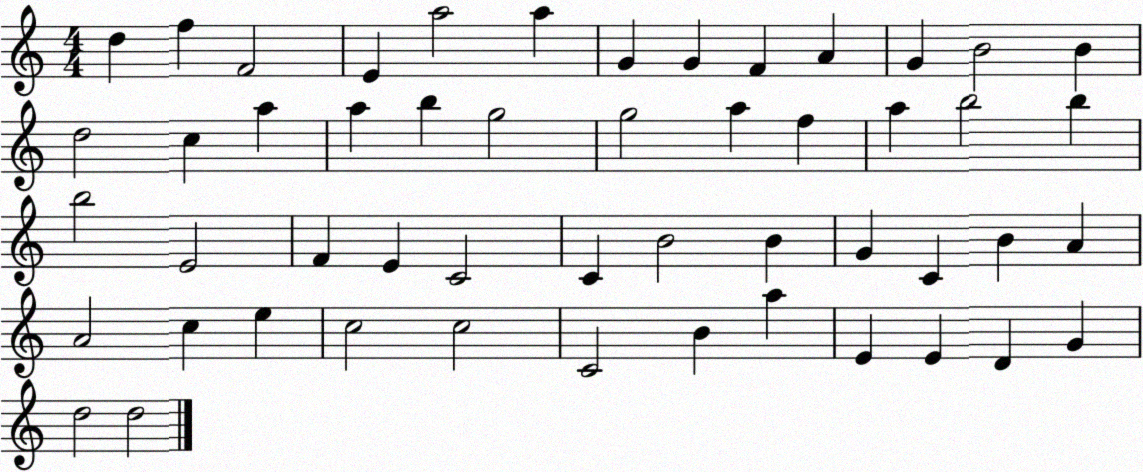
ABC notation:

X:1
T:
M:4/4
L:1/8
K:C
d2 f2 F4 | E2 a4 a2 | G2 G2 F2 A2 | G2 B4 B2 |
d4 c2 a2 | a2 b2 g4 | g4 a2 f2 | a2 b4 b2 |
b4 E4 | F2 E2 C4 | C2 B4 B2 | G2 C2 B2 A2 |
A4 c2 e2 | c4 c4 | C4 B2 a2 | E2 E2 D2 G2 |
d4 d4 |]